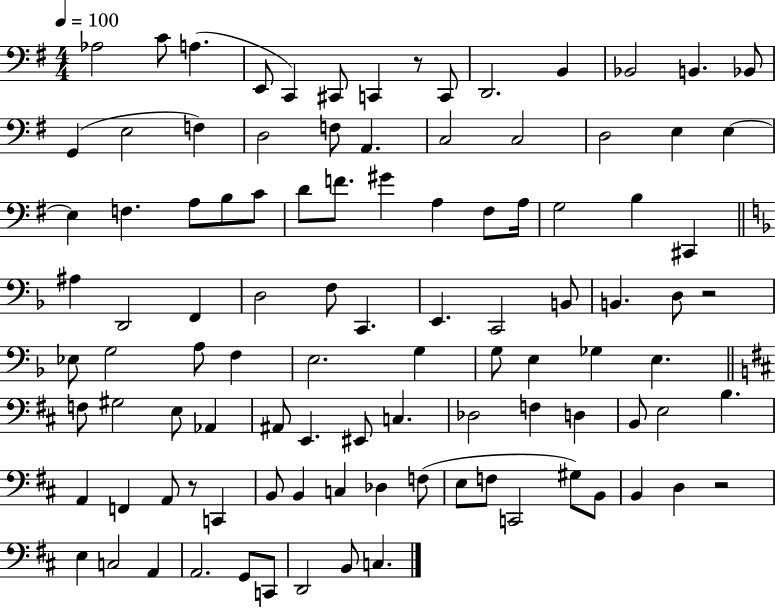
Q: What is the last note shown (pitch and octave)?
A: C3